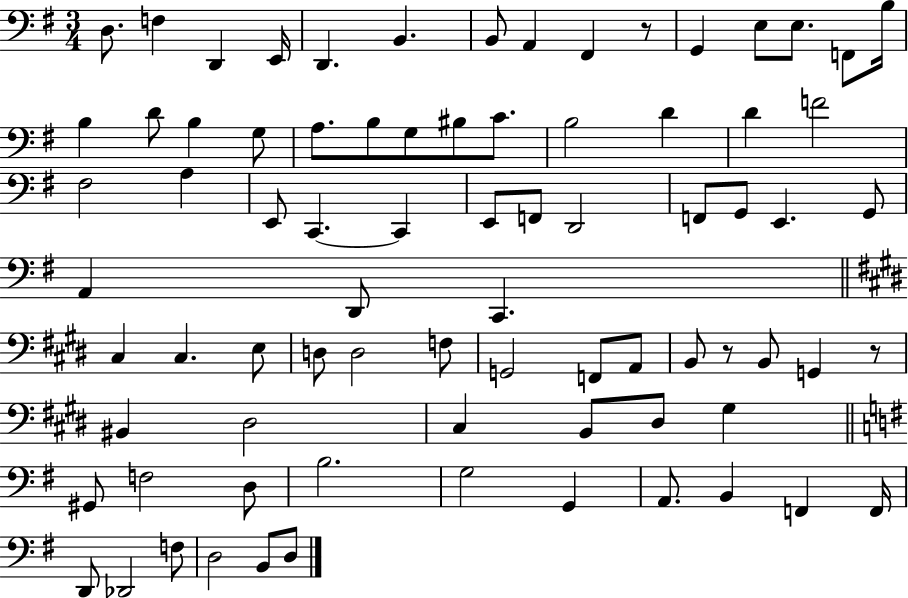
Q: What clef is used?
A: bass